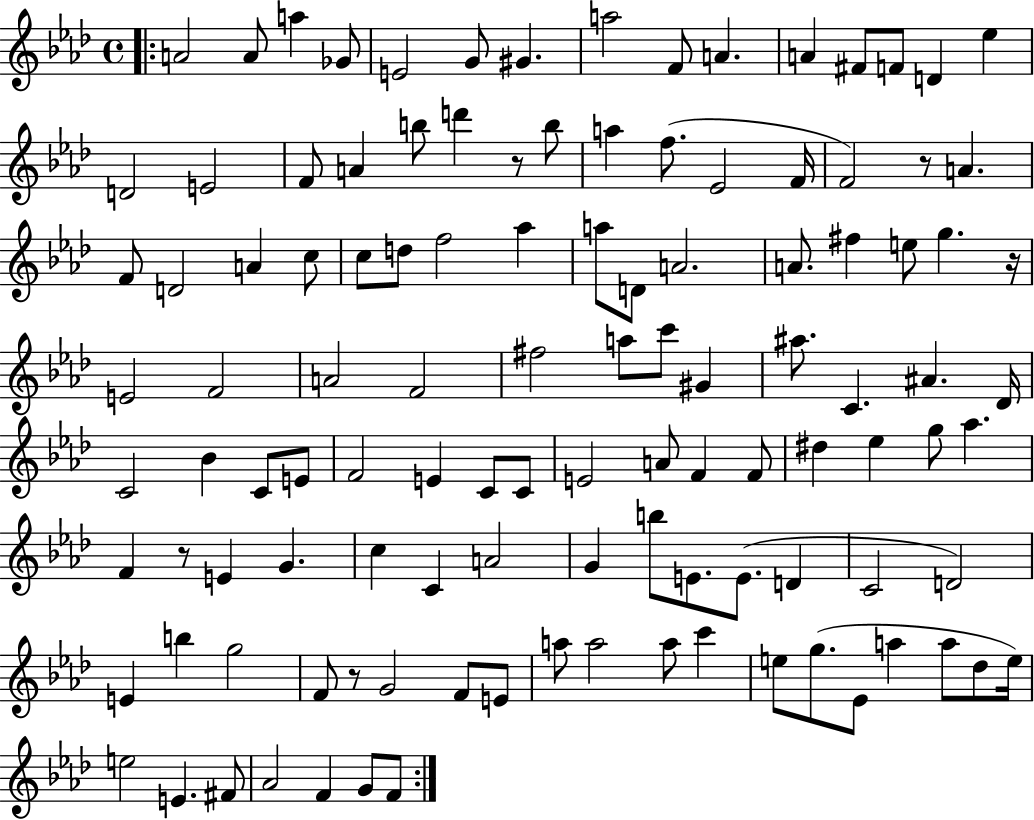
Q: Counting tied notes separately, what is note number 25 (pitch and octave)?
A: Eb4